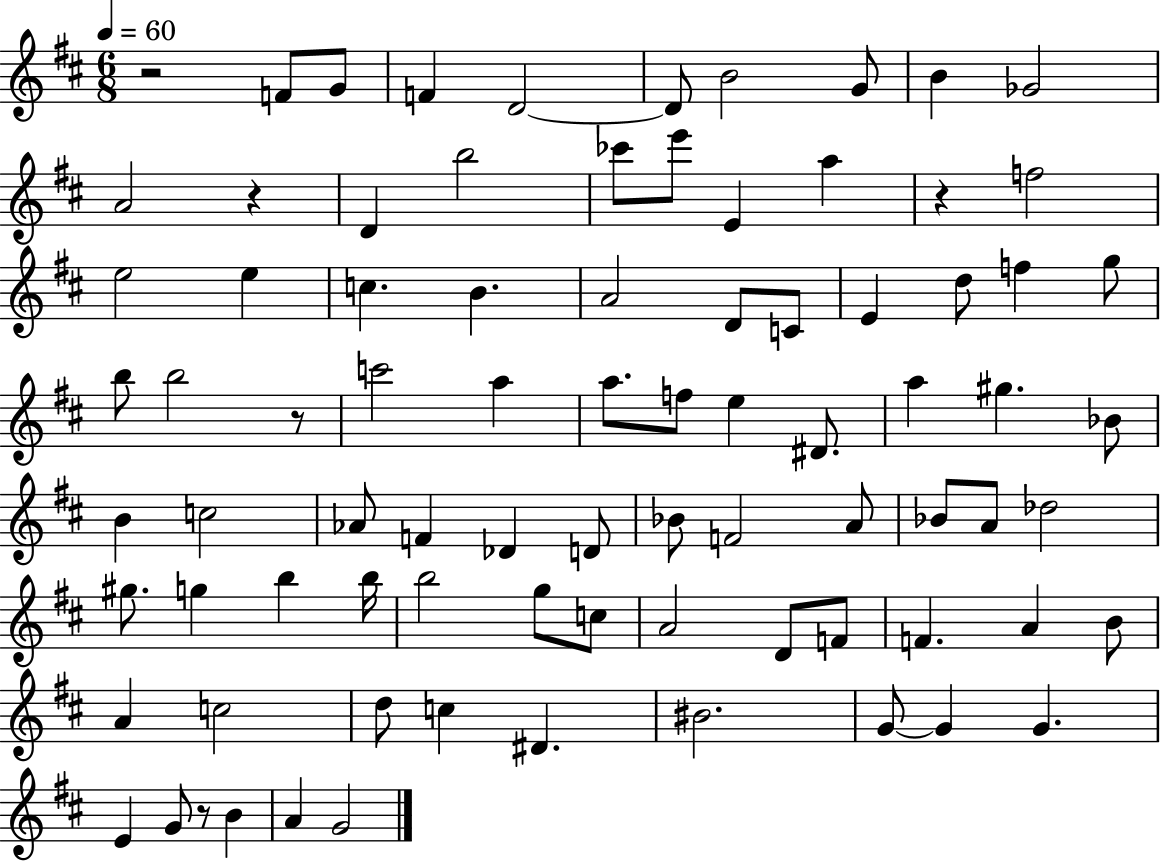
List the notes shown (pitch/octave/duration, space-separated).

R/h F4/e G4/e F4/q D4/h D4/e B4/h G4/e B4/q Gb4/h A4/h R/q D4/q B5/h Cb6/e E6/e E4/q A5/q R/q F5/h E5/h E5/q C5/q. B4/q. A4/h D4/e C4/e E4/q D5/e F5/q G5/e B5/e B5/h R/e C6/h A5/q A5/e. F5/e E5/q D#4/e. A5/q G#5/q. Bb4/e B4/q C5/h Ab4/e F4/q Db4/q D4/e Bb4/e F4/h A4/e Bb4/e A4/e Db5/h G#5/e. G5/q B5/q B5/s B5/h G5/e C5/e A4/h D4/e F4/e F4/q. A4/q B4/e A4/q C5/h D5/e C5/q D#4/q. B#4/h. G4/e G4/q G4/q. E4/q G4/e R/e B4/q A4/q G4/h